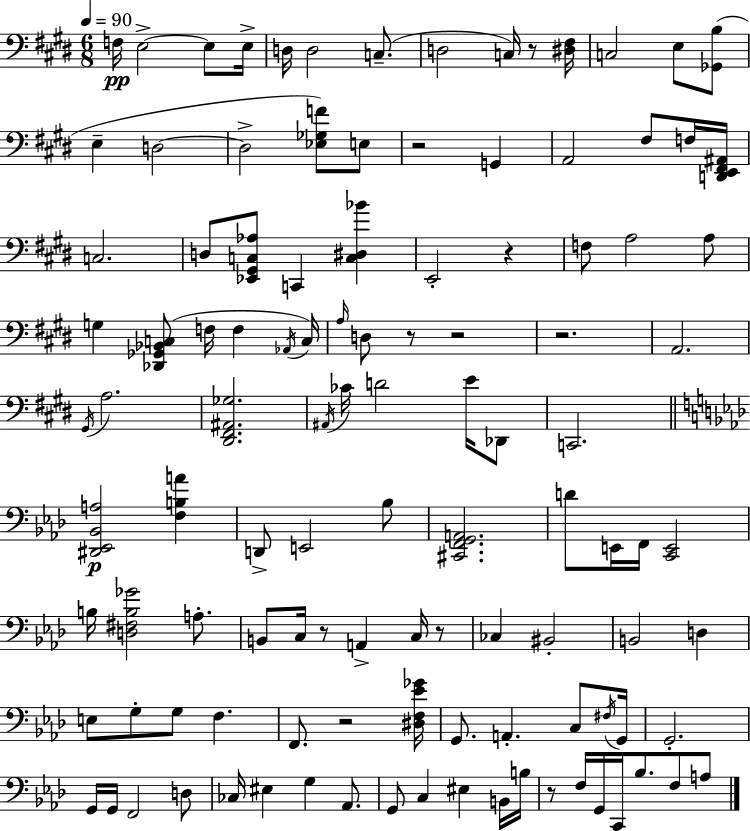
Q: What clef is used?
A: bass